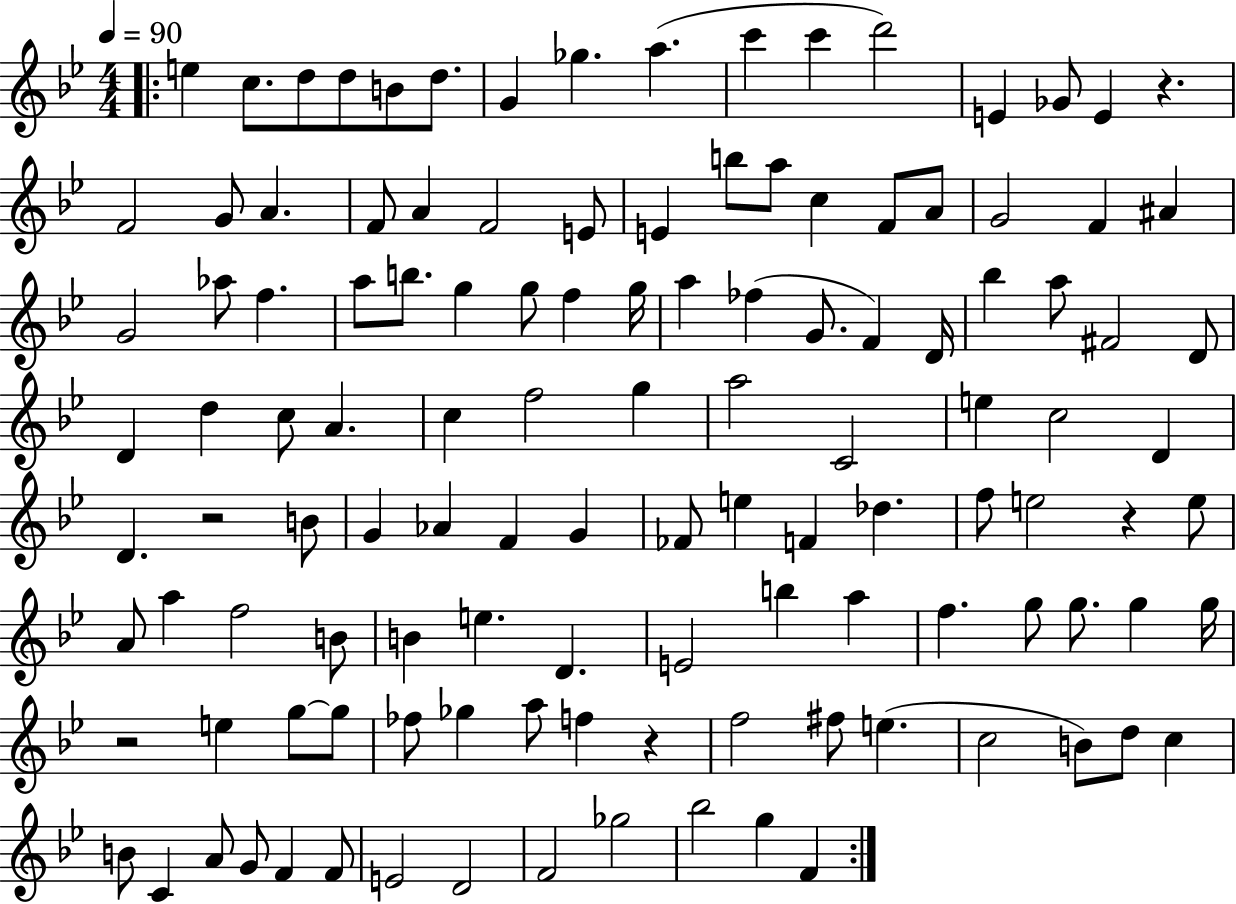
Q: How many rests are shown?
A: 5